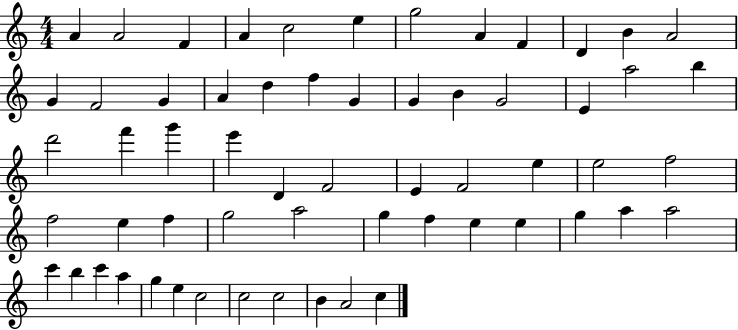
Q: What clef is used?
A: treble